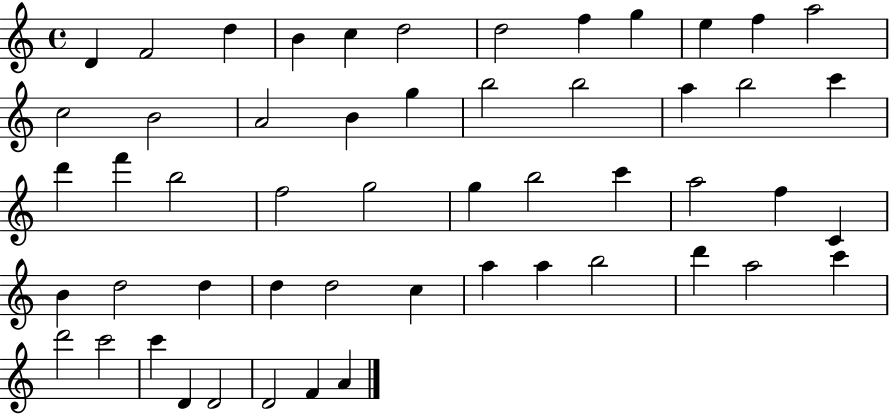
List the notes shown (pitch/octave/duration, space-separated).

D4/q F4/h D5/q B4/q C5/q D5/h D5/h F5/q G5/q E5/q F5/q A5/h C5/h B4/h A4/h B4/q G5/q B5/h B5/h A5/q B5/h C6/q D6/q F6/q B5/h F5/h G5/h G5/q B5/h C6/q A5/h F5/q C4/q B4/q D5/h D5/q D5/q D5/h C5/q A5/q A5/q B5/h D6/q A5/h C6/q D6/h C6/h C6/q D4/q D4/h D4/h F4/q A4/q